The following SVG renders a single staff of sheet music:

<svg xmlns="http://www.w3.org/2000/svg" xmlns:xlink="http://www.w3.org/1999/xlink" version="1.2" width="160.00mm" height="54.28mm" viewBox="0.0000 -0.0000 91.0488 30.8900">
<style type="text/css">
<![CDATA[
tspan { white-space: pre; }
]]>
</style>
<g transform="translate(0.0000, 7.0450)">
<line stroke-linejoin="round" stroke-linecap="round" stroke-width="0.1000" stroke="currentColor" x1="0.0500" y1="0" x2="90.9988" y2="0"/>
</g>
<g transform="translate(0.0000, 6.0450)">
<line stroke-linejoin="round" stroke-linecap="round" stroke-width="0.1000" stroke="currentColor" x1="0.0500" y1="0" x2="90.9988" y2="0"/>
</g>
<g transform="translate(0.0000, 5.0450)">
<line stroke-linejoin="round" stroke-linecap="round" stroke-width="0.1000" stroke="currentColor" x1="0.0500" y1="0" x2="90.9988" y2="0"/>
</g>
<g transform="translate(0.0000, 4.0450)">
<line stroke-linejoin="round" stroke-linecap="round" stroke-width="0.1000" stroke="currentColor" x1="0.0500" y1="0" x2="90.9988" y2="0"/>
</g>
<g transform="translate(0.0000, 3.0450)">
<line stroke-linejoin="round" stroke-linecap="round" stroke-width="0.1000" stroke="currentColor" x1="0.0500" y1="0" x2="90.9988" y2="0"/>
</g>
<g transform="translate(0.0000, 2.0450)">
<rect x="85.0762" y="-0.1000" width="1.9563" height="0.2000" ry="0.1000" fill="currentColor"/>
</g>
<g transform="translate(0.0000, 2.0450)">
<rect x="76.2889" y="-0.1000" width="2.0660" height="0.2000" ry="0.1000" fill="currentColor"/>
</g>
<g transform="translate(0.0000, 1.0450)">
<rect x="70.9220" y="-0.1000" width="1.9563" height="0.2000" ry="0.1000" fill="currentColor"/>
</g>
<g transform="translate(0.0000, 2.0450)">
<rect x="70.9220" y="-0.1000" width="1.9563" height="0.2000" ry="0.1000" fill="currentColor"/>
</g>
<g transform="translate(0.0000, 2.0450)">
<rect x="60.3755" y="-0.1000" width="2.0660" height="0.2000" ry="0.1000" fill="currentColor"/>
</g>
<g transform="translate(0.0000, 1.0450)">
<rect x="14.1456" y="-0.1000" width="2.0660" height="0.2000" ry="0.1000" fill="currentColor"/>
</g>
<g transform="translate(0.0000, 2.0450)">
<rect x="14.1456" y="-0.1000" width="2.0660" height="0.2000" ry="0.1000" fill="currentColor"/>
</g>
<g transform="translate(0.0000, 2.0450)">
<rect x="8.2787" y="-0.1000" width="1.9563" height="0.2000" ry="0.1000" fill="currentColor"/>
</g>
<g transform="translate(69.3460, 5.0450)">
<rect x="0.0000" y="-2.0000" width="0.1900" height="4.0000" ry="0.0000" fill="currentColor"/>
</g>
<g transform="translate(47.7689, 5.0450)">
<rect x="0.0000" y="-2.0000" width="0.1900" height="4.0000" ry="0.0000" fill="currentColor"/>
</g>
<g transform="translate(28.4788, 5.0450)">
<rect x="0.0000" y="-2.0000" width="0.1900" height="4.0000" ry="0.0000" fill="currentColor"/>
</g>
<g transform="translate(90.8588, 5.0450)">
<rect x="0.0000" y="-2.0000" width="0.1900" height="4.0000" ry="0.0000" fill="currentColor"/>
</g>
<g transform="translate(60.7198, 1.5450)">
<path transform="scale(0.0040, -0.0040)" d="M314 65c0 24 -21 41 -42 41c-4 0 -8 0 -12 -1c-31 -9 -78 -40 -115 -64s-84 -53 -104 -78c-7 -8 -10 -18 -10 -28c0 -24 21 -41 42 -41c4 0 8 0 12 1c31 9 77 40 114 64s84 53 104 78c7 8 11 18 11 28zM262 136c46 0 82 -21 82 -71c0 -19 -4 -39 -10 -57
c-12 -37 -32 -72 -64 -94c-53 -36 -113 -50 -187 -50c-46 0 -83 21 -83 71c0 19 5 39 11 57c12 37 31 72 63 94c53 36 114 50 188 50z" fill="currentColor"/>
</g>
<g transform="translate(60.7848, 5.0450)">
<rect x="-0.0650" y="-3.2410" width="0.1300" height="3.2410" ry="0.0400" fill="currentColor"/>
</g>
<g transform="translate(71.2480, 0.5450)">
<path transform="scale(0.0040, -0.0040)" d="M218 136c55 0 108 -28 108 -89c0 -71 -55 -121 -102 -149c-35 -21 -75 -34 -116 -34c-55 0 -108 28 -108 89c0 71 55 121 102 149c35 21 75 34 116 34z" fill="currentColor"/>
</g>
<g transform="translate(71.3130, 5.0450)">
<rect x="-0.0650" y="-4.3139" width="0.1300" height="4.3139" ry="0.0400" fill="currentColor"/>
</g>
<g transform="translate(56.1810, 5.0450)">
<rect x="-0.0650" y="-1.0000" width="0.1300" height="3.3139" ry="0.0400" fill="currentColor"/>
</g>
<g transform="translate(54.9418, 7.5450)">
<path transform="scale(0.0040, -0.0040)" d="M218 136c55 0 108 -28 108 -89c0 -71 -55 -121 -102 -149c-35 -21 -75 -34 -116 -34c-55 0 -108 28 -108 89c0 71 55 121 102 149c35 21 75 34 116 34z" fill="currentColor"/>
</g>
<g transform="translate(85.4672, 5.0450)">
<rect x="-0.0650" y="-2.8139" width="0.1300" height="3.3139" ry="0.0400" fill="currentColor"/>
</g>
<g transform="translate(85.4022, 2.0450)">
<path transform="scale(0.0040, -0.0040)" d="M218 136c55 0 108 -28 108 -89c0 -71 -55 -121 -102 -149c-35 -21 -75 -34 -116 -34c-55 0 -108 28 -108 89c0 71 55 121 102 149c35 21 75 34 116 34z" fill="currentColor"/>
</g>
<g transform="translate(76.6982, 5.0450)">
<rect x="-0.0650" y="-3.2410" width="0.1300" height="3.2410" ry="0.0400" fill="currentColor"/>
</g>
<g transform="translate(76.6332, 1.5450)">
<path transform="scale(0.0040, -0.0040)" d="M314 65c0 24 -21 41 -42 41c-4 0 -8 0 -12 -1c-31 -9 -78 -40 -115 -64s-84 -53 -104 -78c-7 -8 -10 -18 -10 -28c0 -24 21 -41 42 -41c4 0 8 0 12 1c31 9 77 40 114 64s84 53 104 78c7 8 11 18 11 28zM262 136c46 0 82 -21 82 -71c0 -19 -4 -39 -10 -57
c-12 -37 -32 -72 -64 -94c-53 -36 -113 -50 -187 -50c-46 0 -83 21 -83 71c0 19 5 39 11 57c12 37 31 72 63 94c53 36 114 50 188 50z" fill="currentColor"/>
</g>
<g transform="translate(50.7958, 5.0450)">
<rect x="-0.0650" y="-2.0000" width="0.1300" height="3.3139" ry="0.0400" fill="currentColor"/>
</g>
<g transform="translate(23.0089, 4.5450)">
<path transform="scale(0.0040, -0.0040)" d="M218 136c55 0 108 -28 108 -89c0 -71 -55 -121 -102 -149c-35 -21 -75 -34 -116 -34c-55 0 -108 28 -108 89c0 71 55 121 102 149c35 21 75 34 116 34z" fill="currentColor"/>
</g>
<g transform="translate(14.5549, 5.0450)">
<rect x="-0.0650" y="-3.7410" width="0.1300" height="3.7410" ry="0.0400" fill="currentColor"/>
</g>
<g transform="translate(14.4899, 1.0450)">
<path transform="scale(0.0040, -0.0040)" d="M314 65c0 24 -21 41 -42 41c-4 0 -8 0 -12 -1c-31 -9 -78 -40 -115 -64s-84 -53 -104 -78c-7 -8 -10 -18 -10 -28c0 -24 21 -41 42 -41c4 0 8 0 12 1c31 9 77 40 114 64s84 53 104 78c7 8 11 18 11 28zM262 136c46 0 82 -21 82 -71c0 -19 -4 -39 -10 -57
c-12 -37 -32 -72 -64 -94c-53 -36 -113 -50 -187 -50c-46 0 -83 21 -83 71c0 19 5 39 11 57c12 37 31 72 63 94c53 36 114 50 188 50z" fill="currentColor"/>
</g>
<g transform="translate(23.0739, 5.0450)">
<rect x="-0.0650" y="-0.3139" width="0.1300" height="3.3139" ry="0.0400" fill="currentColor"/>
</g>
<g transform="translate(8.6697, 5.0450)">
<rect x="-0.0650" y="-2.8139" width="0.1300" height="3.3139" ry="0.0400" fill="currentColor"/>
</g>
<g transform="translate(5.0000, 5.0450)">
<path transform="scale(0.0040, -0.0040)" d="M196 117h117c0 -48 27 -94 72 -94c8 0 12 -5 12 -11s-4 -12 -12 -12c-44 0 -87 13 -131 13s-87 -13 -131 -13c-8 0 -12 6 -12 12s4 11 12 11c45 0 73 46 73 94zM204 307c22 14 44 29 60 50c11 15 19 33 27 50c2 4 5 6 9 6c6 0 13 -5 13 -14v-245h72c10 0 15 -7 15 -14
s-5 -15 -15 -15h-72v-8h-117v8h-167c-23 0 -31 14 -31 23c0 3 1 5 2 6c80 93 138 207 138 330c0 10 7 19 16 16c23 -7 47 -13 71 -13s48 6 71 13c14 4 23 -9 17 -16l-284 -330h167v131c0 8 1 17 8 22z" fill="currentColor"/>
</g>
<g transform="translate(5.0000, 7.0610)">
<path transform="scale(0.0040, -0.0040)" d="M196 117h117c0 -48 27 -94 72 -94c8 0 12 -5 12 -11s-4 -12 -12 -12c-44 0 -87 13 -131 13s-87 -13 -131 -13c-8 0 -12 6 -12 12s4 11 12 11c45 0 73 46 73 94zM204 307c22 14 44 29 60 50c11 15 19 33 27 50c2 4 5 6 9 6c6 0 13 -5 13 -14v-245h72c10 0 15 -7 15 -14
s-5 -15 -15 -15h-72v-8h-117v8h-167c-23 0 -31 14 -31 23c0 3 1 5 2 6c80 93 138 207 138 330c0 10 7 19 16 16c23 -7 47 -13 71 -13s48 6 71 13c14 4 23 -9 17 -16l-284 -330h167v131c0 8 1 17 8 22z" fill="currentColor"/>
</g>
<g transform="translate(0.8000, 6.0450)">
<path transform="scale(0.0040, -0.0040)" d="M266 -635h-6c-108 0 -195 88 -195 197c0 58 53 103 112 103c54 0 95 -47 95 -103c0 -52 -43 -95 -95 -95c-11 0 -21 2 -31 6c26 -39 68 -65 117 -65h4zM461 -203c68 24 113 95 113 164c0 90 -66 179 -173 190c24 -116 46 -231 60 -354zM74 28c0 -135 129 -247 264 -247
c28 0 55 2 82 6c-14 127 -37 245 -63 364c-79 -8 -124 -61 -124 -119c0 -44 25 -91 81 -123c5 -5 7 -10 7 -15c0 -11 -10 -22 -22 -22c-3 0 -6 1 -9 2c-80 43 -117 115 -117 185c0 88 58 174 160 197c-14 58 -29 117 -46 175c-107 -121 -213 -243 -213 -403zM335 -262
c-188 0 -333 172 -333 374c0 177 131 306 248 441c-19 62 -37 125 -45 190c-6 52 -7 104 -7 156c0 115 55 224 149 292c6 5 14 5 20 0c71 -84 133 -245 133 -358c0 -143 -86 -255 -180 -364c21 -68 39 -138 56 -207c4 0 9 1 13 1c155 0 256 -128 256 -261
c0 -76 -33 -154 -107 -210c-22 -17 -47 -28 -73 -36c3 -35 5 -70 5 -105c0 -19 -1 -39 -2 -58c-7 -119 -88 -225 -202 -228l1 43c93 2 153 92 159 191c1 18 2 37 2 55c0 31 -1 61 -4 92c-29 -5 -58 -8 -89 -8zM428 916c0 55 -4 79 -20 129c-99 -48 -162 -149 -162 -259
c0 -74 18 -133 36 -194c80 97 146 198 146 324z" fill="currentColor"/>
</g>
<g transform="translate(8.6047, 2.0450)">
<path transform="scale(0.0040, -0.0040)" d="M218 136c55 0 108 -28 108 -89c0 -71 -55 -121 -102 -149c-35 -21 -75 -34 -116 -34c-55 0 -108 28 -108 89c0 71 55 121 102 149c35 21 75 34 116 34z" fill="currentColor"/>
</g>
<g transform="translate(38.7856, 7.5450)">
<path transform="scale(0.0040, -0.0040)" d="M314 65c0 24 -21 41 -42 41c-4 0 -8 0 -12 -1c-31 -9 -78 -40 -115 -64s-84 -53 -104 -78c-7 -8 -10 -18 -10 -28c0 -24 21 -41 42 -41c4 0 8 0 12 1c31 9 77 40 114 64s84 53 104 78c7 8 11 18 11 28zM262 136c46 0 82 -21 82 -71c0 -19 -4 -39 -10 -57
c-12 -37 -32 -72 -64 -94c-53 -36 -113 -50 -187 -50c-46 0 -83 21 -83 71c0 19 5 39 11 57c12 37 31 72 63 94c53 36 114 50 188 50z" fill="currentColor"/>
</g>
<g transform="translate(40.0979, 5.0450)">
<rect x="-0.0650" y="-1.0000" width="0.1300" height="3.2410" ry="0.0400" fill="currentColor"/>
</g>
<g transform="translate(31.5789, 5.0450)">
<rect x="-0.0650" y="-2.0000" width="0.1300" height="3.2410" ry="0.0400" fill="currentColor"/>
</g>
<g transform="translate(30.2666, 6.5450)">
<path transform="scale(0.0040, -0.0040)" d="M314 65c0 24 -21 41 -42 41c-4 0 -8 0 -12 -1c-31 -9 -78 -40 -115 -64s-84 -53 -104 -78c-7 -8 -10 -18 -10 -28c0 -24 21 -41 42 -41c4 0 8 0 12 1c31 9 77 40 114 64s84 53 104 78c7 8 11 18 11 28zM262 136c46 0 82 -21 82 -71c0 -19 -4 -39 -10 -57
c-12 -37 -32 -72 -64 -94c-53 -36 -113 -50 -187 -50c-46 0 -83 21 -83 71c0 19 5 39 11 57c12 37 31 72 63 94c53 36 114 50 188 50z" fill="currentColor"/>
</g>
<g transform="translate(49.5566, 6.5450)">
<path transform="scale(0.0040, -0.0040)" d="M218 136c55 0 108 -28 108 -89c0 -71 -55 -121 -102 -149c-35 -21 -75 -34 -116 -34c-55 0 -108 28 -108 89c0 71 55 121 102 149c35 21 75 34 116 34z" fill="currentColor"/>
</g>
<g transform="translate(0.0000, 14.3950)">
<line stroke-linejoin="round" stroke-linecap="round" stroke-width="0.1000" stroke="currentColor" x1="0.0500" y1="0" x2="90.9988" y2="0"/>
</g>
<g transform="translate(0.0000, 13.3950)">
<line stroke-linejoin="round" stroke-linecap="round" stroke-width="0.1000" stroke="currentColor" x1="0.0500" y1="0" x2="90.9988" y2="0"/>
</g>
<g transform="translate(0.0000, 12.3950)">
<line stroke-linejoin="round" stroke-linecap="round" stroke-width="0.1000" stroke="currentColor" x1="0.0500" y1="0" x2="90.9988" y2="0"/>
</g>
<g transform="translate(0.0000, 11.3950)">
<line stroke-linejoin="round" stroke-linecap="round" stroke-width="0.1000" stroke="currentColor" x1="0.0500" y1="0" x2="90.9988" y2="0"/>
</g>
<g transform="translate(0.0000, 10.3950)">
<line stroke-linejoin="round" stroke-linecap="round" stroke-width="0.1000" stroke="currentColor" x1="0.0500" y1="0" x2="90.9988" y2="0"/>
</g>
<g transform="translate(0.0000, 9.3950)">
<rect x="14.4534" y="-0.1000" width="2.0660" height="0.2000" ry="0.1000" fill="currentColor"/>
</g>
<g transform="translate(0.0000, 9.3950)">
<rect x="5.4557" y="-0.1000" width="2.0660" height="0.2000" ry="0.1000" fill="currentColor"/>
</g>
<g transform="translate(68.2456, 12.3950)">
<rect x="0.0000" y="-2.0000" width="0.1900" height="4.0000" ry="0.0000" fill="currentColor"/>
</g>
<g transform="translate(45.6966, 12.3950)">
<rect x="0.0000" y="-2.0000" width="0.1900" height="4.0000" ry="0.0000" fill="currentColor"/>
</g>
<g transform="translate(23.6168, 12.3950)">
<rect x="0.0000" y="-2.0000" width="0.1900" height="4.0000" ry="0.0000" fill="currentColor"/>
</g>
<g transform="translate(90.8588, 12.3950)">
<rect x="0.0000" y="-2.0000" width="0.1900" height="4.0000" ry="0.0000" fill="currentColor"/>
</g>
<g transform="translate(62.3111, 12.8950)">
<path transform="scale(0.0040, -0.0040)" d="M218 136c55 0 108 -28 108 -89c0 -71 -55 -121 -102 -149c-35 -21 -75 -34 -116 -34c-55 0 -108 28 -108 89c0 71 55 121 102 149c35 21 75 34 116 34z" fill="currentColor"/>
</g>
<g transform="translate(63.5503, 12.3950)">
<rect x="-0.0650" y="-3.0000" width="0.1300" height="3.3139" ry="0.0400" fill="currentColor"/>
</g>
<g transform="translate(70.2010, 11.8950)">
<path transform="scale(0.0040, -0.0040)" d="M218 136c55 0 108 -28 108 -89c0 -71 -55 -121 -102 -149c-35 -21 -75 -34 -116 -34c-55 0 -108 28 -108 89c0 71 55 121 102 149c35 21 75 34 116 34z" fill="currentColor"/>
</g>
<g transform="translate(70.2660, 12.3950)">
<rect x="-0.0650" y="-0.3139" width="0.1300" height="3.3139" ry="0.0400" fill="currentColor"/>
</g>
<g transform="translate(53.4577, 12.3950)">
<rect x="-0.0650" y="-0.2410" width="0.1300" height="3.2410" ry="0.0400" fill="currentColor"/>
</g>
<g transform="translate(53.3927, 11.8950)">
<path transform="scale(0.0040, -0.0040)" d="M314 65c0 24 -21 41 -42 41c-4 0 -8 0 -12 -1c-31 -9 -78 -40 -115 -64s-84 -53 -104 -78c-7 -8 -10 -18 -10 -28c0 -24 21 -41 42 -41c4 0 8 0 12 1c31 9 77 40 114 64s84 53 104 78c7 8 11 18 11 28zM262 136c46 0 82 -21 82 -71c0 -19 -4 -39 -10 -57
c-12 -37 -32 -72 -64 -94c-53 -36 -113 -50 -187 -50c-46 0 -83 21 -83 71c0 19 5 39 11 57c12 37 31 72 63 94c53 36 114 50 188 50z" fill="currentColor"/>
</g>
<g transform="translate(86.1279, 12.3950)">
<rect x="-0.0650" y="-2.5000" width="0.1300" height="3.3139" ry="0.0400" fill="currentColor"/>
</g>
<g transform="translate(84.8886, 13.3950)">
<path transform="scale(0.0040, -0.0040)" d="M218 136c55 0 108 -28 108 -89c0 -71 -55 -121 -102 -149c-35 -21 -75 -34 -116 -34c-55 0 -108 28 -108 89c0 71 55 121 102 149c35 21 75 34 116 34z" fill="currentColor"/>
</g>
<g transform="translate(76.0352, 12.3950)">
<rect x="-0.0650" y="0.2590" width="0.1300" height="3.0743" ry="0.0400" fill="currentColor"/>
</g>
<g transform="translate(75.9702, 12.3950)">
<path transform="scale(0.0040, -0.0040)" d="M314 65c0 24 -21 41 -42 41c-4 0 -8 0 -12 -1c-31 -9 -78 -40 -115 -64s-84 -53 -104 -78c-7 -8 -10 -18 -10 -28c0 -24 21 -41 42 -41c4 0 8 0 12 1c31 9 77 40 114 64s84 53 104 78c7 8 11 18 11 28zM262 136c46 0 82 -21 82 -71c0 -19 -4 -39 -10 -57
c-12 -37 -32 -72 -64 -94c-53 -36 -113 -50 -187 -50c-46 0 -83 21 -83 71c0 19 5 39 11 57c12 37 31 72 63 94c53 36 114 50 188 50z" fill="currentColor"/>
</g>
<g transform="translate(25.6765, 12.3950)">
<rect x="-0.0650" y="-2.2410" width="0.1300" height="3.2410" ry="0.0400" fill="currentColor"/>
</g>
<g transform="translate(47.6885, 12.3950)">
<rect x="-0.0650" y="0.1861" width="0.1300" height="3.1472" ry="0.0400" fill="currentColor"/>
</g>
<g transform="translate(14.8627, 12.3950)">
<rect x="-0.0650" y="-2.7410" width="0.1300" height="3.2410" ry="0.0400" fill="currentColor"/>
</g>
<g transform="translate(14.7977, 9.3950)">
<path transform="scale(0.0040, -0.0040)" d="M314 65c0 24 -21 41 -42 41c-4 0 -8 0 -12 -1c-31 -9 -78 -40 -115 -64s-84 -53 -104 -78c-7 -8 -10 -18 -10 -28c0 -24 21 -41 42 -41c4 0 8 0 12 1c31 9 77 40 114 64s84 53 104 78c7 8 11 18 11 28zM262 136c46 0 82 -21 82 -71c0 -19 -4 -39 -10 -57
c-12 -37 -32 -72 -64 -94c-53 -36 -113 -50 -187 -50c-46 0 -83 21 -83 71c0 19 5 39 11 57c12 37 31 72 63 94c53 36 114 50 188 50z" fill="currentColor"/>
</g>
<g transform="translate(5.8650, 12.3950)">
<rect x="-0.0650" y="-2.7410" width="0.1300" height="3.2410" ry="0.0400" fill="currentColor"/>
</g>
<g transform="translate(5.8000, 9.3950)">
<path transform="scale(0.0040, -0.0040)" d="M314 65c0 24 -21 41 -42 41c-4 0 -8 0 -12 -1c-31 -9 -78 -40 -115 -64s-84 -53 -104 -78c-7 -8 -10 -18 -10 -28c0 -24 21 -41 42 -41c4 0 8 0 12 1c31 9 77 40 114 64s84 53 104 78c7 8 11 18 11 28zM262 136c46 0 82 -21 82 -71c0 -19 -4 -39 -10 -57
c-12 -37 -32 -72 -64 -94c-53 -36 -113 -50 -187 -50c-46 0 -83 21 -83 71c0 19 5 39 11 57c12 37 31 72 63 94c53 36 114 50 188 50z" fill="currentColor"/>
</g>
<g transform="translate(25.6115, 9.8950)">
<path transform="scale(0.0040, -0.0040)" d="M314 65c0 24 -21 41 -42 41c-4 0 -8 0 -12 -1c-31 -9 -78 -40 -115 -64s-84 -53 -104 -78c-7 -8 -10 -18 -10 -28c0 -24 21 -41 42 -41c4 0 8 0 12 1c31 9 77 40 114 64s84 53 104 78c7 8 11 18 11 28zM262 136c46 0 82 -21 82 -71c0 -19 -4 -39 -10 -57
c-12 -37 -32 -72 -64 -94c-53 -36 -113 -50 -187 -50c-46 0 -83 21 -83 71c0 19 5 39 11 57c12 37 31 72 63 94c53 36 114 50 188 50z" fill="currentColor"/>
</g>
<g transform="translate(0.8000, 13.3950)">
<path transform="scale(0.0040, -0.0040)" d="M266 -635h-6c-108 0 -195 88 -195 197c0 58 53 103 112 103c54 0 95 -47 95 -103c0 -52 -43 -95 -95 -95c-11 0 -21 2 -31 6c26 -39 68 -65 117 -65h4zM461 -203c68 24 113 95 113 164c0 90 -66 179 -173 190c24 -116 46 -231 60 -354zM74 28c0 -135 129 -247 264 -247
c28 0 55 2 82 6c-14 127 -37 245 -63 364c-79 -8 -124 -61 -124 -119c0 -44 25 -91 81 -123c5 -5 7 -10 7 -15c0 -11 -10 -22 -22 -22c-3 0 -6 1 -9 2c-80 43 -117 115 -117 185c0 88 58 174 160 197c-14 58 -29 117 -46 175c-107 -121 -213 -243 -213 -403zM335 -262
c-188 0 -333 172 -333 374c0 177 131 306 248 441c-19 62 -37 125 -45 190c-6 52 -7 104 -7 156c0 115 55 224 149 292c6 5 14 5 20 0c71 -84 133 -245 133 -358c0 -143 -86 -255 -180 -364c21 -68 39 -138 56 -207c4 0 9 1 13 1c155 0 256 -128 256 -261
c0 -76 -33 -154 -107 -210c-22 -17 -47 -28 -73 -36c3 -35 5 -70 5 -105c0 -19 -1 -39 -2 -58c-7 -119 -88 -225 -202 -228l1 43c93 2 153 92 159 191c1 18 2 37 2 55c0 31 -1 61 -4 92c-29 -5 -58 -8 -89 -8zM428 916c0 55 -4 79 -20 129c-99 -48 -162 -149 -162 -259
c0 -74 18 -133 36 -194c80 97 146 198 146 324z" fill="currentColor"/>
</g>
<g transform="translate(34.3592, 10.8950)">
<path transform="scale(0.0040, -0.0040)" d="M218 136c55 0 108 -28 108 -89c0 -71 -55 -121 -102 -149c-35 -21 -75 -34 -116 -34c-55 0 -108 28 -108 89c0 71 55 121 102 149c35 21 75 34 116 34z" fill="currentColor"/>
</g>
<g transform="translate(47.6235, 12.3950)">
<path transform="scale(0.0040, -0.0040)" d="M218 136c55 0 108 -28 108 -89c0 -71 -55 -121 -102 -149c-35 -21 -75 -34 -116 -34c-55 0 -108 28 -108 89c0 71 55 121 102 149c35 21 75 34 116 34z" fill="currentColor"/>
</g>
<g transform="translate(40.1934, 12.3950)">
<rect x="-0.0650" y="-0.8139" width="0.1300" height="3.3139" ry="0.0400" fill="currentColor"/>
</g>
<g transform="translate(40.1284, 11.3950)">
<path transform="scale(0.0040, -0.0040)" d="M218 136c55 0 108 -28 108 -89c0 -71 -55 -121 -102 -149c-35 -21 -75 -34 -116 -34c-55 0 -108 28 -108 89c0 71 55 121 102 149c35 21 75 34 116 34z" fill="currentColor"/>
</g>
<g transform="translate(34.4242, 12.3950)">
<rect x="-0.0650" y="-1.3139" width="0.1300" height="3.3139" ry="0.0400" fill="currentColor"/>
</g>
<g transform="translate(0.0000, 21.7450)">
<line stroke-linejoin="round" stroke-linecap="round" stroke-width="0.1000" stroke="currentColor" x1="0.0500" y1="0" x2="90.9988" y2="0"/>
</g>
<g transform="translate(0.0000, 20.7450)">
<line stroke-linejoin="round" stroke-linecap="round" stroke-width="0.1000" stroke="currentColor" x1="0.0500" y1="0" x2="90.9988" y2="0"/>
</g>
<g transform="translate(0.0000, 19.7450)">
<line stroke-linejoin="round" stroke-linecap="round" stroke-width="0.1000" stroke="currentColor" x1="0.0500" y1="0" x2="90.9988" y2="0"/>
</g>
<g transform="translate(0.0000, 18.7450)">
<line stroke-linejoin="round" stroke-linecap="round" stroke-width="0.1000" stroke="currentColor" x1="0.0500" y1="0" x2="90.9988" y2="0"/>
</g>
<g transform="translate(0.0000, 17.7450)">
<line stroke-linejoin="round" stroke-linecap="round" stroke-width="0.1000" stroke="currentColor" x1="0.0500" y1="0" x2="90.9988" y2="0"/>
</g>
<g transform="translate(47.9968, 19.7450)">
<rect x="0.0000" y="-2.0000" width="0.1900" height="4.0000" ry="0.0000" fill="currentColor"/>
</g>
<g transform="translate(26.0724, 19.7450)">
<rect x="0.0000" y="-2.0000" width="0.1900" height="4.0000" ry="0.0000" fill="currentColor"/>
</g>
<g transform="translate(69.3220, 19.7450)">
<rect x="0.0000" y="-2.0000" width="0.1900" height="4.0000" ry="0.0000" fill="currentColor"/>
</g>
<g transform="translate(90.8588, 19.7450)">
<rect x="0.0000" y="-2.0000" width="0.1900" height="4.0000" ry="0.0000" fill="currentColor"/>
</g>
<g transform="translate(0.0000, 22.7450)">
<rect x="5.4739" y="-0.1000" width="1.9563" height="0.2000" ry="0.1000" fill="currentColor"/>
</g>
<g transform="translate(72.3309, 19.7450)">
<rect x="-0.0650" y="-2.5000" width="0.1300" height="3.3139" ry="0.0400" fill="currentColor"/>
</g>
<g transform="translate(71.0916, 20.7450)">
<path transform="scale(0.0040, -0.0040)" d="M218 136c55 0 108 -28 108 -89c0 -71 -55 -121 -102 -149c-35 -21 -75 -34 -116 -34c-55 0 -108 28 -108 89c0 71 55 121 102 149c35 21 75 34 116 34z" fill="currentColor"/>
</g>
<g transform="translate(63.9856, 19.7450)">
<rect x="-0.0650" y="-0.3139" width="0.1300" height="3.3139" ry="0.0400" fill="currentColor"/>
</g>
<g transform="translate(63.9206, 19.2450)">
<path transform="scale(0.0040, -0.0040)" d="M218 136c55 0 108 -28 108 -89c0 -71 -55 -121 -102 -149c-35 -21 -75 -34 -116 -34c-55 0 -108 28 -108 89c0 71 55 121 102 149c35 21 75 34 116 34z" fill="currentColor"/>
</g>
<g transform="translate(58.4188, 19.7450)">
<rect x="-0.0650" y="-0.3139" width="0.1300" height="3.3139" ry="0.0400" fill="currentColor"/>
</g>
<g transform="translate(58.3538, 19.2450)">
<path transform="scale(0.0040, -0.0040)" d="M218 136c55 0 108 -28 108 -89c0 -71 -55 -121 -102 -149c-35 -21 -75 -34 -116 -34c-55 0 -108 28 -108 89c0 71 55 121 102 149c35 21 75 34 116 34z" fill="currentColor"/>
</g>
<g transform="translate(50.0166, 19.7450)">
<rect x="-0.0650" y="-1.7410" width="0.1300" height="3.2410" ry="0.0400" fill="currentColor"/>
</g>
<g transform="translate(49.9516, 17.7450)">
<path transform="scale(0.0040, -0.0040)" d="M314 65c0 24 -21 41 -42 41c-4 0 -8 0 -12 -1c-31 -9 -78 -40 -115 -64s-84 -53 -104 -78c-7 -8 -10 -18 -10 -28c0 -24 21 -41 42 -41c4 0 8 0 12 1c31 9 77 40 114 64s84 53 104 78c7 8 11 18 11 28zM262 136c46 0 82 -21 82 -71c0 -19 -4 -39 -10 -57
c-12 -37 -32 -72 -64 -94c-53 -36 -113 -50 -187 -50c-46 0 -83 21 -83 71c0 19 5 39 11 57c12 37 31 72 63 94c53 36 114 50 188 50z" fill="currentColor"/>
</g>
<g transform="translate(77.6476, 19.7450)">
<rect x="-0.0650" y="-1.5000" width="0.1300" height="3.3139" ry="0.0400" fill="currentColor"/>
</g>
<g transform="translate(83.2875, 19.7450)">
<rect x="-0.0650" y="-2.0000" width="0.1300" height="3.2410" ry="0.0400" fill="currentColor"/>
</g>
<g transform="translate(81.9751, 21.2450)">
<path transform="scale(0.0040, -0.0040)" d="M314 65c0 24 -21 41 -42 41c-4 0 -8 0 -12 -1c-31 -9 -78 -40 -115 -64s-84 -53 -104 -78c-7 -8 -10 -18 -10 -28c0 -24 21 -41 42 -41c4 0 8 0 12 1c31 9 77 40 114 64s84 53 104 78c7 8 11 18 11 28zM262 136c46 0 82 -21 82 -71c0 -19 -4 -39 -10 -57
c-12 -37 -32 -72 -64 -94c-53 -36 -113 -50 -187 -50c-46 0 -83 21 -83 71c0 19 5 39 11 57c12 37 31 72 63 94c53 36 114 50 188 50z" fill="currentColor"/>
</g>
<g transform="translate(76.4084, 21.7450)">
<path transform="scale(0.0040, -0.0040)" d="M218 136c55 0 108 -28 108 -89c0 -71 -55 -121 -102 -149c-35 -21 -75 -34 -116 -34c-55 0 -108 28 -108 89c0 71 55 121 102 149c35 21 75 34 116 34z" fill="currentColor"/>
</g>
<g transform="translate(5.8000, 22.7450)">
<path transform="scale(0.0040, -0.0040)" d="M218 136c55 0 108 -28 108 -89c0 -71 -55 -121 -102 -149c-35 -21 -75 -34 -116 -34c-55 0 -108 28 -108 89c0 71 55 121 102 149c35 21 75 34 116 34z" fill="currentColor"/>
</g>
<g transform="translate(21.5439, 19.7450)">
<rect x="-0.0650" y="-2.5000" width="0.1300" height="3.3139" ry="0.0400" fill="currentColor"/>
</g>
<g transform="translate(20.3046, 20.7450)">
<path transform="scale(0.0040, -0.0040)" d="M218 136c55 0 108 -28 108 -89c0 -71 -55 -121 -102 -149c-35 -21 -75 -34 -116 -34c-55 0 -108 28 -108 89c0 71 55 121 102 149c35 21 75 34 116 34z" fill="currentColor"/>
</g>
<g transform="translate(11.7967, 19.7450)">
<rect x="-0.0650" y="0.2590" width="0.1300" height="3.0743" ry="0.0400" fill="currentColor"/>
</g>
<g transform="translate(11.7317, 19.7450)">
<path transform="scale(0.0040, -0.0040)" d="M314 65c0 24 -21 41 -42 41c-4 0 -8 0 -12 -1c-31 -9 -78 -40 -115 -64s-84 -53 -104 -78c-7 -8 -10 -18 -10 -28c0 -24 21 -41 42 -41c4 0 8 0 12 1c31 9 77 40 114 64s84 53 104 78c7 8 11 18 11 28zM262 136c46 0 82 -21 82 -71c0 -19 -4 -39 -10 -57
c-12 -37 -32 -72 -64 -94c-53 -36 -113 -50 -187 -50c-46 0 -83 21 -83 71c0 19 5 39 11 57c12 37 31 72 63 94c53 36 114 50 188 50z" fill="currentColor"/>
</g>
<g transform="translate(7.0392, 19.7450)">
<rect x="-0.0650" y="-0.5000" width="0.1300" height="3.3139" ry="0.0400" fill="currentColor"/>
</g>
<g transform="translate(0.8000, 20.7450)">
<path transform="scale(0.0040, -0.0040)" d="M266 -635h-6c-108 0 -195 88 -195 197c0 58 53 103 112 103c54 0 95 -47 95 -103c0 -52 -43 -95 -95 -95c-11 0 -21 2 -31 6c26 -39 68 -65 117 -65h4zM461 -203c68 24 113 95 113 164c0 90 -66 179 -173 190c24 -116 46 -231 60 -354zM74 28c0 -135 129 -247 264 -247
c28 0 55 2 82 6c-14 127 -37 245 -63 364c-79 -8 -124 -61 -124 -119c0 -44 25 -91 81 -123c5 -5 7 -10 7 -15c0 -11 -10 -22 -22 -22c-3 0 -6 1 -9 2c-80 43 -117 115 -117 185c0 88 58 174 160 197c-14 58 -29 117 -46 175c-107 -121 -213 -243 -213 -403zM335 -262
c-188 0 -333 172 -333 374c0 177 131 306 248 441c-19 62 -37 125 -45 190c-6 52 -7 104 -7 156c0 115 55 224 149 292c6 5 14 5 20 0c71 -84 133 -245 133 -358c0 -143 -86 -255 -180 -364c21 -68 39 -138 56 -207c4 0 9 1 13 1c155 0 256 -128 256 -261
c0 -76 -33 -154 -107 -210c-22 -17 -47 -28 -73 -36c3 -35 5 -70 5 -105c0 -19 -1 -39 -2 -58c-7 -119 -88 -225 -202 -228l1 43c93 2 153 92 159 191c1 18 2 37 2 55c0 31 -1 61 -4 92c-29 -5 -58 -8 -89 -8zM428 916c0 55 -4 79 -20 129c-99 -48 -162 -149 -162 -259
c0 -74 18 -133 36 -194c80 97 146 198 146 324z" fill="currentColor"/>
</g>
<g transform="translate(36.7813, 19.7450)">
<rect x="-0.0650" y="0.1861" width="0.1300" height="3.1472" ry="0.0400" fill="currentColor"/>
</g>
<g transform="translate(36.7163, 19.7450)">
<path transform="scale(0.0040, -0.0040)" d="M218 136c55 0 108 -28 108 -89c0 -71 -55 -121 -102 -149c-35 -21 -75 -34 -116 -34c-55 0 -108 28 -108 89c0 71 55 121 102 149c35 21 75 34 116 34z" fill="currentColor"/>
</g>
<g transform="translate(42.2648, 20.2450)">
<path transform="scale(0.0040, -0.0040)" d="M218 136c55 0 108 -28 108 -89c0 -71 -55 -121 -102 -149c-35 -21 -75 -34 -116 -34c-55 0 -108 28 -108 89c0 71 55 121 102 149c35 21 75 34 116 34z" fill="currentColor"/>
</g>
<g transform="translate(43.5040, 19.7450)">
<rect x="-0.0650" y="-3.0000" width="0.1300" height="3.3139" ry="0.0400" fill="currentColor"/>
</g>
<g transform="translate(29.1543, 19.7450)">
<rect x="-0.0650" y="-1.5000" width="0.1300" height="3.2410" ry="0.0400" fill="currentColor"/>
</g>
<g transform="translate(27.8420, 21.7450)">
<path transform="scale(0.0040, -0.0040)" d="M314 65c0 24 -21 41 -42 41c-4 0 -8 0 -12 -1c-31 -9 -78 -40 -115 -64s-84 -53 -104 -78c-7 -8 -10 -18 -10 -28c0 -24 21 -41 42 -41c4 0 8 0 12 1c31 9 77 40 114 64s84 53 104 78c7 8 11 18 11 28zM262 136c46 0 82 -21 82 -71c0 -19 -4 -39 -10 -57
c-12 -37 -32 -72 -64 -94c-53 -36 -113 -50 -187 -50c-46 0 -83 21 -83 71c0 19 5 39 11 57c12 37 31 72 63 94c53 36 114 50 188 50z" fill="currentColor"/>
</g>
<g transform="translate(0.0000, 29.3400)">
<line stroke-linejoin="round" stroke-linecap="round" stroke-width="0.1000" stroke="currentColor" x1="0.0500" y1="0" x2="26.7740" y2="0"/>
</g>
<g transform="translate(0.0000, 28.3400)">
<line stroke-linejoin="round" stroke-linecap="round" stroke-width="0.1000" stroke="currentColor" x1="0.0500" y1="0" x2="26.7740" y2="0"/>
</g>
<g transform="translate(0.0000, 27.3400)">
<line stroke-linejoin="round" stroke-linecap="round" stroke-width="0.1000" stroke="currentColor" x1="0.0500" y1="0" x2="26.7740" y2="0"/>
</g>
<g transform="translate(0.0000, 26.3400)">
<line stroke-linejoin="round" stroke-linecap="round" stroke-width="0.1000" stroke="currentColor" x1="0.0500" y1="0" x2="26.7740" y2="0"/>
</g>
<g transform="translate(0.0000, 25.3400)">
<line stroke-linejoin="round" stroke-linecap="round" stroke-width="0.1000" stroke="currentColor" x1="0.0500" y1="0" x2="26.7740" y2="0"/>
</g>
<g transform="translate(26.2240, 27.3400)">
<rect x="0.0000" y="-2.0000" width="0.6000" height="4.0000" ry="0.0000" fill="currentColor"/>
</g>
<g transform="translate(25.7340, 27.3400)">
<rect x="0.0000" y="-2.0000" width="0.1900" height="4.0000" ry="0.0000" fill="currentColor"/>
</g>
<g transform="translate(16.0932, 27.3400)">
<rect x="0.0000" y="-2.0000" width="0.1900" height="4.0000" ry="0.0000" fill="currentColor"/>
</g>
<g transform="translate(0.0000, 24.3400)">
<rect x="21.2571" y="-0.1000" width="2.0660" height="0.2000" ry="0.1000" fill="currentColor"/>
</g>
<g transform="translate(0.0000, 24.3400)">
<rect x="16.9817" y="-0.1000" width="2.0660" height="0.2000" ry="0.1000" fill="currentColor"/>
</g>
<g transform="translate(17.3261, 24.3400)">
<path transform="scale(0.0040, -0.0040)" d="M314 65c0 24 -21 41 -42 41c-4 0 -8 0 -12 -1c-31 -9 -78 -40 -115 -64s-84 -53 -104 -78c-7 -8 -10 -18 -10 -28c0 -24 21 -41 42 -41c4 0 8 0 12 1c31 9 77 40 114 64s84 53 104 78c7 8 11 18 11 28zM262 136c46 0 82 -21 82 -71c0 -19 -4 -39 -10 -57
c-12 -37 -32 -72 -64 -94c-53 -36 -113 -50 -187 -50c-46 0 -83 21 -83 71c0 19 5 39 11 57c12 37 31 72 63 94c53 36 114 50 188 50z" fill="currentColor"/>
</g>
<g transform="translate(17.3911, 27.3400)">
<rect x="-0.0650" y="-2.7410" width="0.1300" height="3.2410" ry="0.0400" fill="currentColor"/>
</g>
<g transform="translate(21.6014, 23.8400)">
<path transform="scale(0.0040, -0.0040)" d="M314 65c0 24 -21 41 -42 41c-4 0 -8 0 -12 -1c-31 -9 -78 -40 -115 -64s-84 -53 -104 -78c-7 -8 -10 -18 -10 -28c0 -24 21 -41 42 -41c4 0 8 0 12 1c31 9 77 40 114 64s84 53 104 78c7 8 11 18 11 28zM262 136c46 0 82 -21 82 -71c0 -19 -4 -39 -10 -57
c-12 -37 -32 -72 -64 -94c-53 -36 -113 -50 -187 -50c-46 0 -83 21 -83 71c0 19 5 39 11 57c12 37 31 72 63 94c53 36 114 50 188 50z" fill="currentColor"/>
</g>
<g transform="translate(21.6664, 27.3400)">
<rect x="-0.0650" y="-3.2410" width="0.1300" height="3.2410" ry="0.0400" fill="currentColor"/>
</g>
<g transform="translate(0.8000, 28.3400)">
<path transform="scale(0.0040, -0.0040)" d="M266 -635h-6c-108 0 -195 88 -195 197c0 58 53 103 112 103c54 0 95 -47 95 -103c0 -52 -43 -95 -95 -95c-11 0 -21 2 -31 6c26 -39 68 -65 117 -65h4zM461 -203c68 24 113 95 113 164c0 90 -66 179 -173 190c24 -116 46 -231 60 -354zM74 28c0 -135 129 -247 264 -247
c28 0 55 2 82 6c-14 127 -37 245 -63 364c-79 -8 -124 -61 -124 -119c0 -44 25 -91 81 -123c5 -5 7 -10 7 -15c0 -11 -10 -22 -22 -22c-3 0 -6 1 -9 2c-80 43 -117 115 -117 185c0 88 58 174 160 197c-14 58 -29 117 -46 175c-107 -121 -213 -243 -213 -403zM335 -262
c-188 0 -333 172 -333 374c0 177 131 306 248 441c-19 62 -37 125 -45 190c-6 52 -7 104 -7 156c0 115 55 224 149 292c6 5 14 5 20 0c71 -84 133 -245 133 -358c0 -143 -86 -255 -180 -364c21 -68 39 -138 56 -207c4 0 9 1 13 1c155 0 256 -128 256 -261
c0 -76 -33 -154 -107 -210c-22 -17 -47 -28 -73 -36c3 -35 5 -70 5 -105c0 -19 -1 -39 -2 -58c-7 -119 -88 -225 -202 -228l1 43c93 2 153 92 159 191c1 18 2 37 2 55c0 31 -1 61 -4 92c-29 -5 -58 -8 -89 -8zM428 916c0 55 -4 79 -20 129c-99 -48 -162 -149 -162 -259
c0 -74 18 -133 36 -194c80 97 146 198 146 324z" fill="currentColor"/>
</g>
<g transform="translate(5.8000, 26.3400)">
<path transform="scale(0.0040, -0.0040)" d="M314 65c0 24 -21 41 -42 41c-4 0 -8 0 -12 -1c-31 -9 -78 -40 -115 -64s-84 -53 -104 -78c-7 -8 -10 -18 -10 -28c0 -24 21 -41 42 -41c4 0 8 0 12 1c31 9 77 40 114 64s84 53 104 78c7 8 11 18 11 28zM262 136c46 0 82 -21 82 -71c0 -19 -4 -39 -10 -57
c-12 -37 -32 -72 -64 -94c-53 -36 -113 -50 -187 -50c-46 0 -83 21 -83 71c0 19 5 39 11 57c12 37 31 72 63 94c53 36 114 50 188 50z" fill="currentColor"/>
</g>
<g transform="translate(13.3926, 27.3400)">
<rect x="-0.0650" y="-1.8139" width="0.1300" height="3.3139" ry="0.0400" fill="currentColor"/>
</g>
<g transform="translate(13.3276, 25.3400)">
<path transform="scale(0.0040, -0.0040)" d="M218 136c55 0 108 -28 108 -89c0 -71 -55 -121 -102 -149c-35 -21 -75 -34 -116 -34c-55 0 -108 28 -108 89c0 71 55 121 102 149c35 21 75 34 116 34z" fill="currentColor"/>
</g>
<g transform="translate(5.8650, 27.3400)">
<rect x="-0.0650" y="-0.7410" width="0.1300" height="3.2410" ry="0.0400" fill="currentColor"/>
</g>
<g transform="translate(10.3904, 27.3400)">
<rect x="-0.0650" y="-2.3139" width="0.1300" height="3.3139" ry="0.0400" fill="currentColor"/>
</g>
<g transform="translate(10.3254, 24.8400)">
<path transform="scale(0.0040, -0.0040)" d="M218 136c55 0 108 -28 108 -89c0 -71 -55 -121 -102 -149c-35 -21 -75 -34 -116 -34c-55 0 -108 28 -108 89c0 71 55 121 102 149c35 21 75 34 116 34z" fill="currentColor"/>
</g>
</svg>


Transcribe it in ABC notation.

X:1
T:
M:4/4
L:1/8
K:C
a2 c'4 c2 | F4 D4 | F2 D2 b4 | d'2 b4 a2 |
a4 a4 | g4 e2 d2 | B2 c4 A2 | c2 B4 G2 |
C2 B4 G2 | E4 B2 A2 | f4 c2 c2 | G2 E2 F4 |
d4 g2 f2 | a4 b4 |]